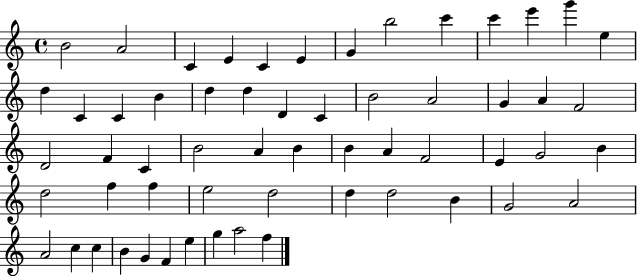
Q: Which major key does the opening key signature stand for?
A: C major